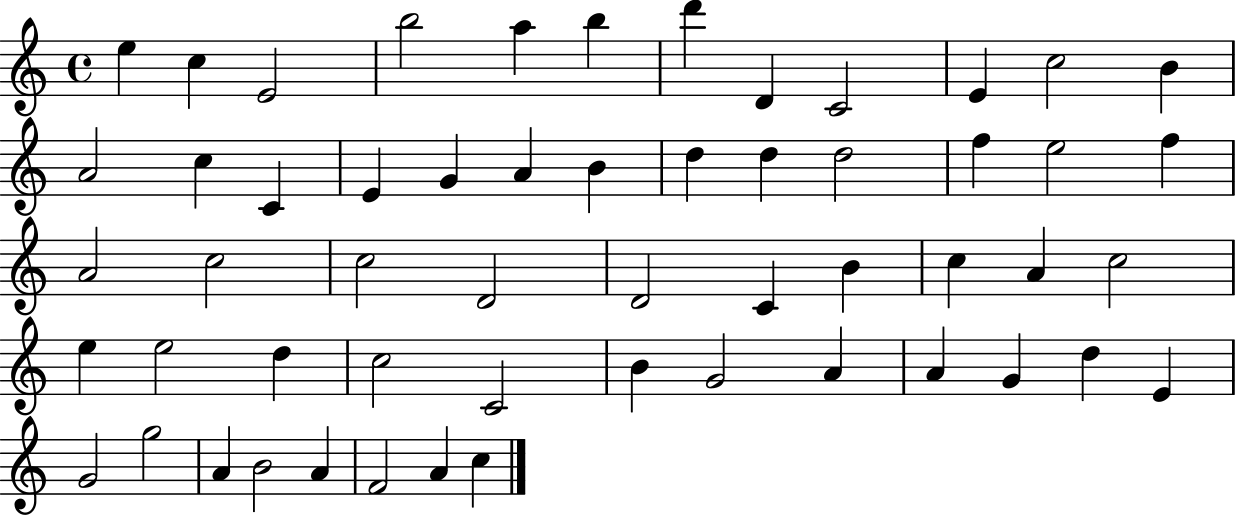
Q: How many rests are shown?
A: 0